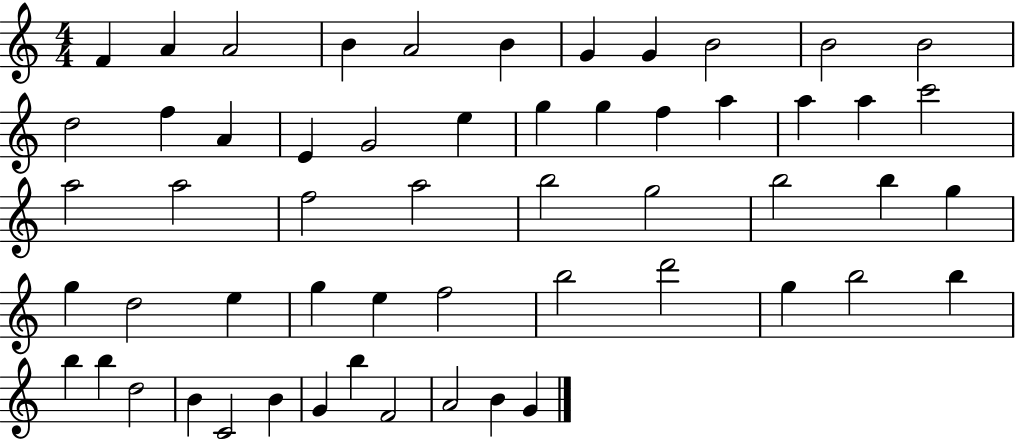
{
  \clef treble
  \numericTimeSignature
  \time 4/4
  \key c \major
  f'4 a'4 a'2 | b'4 a'2 b'4 | g'4 g'4 b'2 | b'2 b'2 | \break d''2 f''4 a'4 | e'4 g'2 e''4 | g''4 g''4 f''4 a''4 | a''4 a''4 c'''2 | \break a''2 a''2 | f''2 a''2 | b''2 g''2 | b''2 b''4 g''4 | \break g''4 d''2 e''4 | g''4 e''4 f''2 | b''2 d'''2 | g''4 b''2 b''4 | \break b''4 b''4 d''2 | b'4 c'2 b'4 | g'4 b''4 f'2 | a'2 b'4 g'4 | \break \bar "|."
}